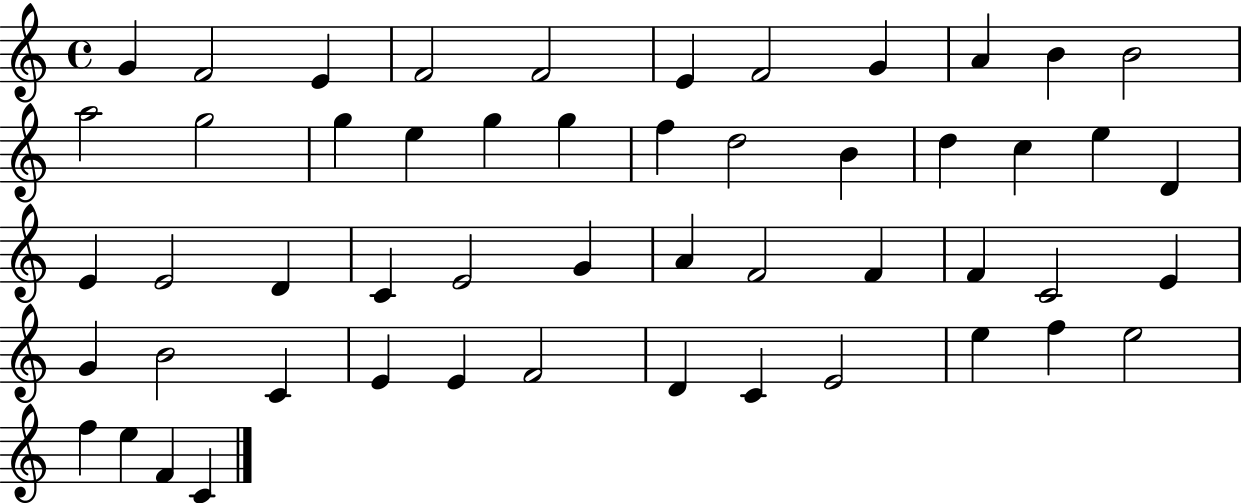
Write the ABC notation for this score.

X:1
T:
M:C
L:1/8
K:C
G2 F4 E2 | F4 F4 | E2 F4 G2 | A2 B2 B4 |
a4 g4 | g2 e2 g2 g2 | f2 d4 B2 | d2 c2 e2 D2 |
E2 E4 D2 | C2 E4 G2 | A2 F4 F2 | F2 C4 E2 |
G2 B4 C2 | E2 E2 F4 | D2 C2 E4 | e2 f2 e4 |
f2 e2 F2 C2 |]